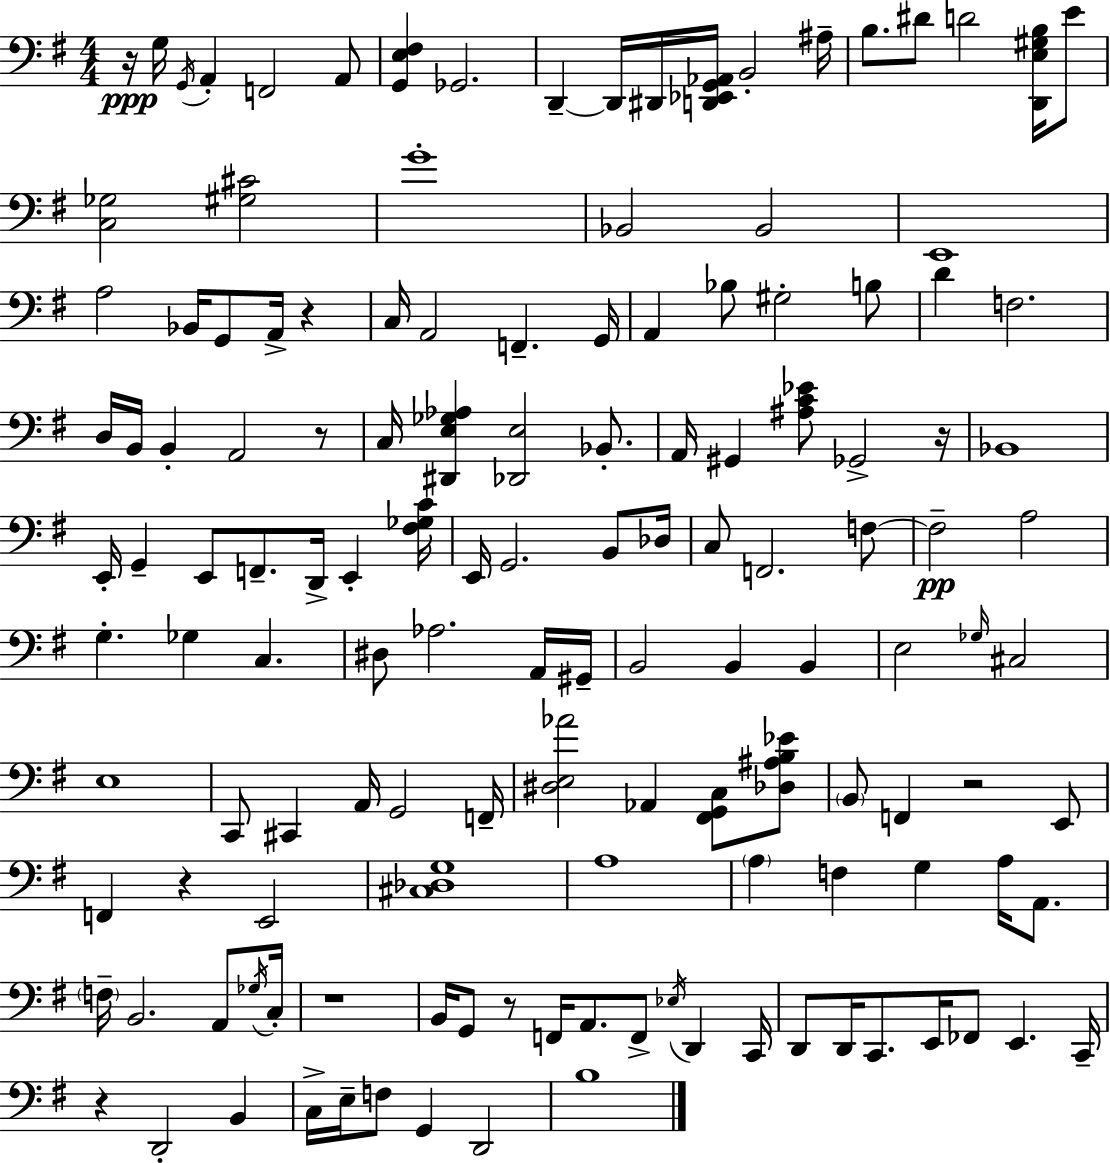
R/s G3/s {G2/s} A2/q F2/h A2/e [G2,E3,F#3]/q Gb2/h. D2/q D2/s D#2/s [D2,Eb2,G2,Ab2]/s B2/h A#3/s B3/e. D#4/e D4/h [D2,E3,G#3,B3]/s E4/e [C3,Gb3]/h [G#3,C#4]/h G4/w Bb2/h Bb2/h E2/w A3/h Bb2/s G2/e A2/s R/q C3/s A2/h F2/q. G2/s A2/q Bb3/e G#3/h B3/e D4/q F3/h. D3/s B2/s B2/q A2/h R/e C3/s [D#2,E3,Gb3,Ab3]/q [Db2,E3]/h Bb2/e. A2/s G#2/q [A#3,C4,Eb4]/e Gb2/h R/s Bb2/w E2/s G2/q E2/e F2/e. D2/s E2/q [F#3,Gb3,C4]/s E2/s G2/h. B2/e Db3/s C3/e F2/h. F3/e F3/h A3/h G3/q. Gb3/q C3/q. D#3/e Ab3/h. A2/s G#2/s B2/h B2/q B2/q E3/h {Gb3/s} C#3/h E3/w C2/e C#2/q A2/s G2/h F2/s [D#3,E3,Ab4]/h Ab2/q [F#2,G2,C3]/e [Db3,A#3,B3,Eb4]/e B2/e F2/q R/h E2/e F2/q R/q E2/h [C#3,Db3,G3]/w A3/w A3/q F3/q G3/q A3/s A2/e. F3/s B2/h. A2/e {Gb3/s} C3/s R/w B2/s G2/e R/e F2/s A2/e. F2/e {Eb3/s} D2/q C2/s D2/e D2/s C2/e. E2/s Fb2/e E2/q. C2/s R/q D2/h B2/q C3/s E3/s F3/e G2/q D2/h B3/w